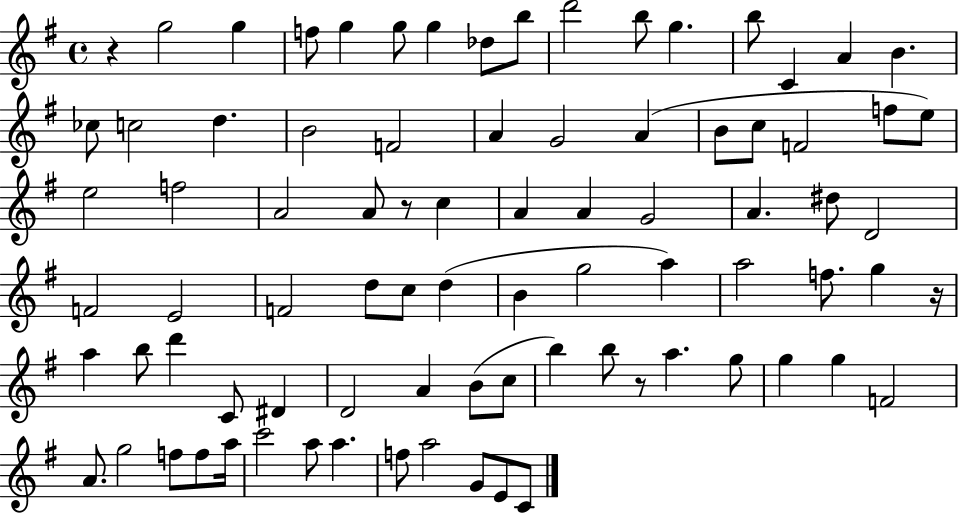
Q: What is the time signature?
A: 4/4